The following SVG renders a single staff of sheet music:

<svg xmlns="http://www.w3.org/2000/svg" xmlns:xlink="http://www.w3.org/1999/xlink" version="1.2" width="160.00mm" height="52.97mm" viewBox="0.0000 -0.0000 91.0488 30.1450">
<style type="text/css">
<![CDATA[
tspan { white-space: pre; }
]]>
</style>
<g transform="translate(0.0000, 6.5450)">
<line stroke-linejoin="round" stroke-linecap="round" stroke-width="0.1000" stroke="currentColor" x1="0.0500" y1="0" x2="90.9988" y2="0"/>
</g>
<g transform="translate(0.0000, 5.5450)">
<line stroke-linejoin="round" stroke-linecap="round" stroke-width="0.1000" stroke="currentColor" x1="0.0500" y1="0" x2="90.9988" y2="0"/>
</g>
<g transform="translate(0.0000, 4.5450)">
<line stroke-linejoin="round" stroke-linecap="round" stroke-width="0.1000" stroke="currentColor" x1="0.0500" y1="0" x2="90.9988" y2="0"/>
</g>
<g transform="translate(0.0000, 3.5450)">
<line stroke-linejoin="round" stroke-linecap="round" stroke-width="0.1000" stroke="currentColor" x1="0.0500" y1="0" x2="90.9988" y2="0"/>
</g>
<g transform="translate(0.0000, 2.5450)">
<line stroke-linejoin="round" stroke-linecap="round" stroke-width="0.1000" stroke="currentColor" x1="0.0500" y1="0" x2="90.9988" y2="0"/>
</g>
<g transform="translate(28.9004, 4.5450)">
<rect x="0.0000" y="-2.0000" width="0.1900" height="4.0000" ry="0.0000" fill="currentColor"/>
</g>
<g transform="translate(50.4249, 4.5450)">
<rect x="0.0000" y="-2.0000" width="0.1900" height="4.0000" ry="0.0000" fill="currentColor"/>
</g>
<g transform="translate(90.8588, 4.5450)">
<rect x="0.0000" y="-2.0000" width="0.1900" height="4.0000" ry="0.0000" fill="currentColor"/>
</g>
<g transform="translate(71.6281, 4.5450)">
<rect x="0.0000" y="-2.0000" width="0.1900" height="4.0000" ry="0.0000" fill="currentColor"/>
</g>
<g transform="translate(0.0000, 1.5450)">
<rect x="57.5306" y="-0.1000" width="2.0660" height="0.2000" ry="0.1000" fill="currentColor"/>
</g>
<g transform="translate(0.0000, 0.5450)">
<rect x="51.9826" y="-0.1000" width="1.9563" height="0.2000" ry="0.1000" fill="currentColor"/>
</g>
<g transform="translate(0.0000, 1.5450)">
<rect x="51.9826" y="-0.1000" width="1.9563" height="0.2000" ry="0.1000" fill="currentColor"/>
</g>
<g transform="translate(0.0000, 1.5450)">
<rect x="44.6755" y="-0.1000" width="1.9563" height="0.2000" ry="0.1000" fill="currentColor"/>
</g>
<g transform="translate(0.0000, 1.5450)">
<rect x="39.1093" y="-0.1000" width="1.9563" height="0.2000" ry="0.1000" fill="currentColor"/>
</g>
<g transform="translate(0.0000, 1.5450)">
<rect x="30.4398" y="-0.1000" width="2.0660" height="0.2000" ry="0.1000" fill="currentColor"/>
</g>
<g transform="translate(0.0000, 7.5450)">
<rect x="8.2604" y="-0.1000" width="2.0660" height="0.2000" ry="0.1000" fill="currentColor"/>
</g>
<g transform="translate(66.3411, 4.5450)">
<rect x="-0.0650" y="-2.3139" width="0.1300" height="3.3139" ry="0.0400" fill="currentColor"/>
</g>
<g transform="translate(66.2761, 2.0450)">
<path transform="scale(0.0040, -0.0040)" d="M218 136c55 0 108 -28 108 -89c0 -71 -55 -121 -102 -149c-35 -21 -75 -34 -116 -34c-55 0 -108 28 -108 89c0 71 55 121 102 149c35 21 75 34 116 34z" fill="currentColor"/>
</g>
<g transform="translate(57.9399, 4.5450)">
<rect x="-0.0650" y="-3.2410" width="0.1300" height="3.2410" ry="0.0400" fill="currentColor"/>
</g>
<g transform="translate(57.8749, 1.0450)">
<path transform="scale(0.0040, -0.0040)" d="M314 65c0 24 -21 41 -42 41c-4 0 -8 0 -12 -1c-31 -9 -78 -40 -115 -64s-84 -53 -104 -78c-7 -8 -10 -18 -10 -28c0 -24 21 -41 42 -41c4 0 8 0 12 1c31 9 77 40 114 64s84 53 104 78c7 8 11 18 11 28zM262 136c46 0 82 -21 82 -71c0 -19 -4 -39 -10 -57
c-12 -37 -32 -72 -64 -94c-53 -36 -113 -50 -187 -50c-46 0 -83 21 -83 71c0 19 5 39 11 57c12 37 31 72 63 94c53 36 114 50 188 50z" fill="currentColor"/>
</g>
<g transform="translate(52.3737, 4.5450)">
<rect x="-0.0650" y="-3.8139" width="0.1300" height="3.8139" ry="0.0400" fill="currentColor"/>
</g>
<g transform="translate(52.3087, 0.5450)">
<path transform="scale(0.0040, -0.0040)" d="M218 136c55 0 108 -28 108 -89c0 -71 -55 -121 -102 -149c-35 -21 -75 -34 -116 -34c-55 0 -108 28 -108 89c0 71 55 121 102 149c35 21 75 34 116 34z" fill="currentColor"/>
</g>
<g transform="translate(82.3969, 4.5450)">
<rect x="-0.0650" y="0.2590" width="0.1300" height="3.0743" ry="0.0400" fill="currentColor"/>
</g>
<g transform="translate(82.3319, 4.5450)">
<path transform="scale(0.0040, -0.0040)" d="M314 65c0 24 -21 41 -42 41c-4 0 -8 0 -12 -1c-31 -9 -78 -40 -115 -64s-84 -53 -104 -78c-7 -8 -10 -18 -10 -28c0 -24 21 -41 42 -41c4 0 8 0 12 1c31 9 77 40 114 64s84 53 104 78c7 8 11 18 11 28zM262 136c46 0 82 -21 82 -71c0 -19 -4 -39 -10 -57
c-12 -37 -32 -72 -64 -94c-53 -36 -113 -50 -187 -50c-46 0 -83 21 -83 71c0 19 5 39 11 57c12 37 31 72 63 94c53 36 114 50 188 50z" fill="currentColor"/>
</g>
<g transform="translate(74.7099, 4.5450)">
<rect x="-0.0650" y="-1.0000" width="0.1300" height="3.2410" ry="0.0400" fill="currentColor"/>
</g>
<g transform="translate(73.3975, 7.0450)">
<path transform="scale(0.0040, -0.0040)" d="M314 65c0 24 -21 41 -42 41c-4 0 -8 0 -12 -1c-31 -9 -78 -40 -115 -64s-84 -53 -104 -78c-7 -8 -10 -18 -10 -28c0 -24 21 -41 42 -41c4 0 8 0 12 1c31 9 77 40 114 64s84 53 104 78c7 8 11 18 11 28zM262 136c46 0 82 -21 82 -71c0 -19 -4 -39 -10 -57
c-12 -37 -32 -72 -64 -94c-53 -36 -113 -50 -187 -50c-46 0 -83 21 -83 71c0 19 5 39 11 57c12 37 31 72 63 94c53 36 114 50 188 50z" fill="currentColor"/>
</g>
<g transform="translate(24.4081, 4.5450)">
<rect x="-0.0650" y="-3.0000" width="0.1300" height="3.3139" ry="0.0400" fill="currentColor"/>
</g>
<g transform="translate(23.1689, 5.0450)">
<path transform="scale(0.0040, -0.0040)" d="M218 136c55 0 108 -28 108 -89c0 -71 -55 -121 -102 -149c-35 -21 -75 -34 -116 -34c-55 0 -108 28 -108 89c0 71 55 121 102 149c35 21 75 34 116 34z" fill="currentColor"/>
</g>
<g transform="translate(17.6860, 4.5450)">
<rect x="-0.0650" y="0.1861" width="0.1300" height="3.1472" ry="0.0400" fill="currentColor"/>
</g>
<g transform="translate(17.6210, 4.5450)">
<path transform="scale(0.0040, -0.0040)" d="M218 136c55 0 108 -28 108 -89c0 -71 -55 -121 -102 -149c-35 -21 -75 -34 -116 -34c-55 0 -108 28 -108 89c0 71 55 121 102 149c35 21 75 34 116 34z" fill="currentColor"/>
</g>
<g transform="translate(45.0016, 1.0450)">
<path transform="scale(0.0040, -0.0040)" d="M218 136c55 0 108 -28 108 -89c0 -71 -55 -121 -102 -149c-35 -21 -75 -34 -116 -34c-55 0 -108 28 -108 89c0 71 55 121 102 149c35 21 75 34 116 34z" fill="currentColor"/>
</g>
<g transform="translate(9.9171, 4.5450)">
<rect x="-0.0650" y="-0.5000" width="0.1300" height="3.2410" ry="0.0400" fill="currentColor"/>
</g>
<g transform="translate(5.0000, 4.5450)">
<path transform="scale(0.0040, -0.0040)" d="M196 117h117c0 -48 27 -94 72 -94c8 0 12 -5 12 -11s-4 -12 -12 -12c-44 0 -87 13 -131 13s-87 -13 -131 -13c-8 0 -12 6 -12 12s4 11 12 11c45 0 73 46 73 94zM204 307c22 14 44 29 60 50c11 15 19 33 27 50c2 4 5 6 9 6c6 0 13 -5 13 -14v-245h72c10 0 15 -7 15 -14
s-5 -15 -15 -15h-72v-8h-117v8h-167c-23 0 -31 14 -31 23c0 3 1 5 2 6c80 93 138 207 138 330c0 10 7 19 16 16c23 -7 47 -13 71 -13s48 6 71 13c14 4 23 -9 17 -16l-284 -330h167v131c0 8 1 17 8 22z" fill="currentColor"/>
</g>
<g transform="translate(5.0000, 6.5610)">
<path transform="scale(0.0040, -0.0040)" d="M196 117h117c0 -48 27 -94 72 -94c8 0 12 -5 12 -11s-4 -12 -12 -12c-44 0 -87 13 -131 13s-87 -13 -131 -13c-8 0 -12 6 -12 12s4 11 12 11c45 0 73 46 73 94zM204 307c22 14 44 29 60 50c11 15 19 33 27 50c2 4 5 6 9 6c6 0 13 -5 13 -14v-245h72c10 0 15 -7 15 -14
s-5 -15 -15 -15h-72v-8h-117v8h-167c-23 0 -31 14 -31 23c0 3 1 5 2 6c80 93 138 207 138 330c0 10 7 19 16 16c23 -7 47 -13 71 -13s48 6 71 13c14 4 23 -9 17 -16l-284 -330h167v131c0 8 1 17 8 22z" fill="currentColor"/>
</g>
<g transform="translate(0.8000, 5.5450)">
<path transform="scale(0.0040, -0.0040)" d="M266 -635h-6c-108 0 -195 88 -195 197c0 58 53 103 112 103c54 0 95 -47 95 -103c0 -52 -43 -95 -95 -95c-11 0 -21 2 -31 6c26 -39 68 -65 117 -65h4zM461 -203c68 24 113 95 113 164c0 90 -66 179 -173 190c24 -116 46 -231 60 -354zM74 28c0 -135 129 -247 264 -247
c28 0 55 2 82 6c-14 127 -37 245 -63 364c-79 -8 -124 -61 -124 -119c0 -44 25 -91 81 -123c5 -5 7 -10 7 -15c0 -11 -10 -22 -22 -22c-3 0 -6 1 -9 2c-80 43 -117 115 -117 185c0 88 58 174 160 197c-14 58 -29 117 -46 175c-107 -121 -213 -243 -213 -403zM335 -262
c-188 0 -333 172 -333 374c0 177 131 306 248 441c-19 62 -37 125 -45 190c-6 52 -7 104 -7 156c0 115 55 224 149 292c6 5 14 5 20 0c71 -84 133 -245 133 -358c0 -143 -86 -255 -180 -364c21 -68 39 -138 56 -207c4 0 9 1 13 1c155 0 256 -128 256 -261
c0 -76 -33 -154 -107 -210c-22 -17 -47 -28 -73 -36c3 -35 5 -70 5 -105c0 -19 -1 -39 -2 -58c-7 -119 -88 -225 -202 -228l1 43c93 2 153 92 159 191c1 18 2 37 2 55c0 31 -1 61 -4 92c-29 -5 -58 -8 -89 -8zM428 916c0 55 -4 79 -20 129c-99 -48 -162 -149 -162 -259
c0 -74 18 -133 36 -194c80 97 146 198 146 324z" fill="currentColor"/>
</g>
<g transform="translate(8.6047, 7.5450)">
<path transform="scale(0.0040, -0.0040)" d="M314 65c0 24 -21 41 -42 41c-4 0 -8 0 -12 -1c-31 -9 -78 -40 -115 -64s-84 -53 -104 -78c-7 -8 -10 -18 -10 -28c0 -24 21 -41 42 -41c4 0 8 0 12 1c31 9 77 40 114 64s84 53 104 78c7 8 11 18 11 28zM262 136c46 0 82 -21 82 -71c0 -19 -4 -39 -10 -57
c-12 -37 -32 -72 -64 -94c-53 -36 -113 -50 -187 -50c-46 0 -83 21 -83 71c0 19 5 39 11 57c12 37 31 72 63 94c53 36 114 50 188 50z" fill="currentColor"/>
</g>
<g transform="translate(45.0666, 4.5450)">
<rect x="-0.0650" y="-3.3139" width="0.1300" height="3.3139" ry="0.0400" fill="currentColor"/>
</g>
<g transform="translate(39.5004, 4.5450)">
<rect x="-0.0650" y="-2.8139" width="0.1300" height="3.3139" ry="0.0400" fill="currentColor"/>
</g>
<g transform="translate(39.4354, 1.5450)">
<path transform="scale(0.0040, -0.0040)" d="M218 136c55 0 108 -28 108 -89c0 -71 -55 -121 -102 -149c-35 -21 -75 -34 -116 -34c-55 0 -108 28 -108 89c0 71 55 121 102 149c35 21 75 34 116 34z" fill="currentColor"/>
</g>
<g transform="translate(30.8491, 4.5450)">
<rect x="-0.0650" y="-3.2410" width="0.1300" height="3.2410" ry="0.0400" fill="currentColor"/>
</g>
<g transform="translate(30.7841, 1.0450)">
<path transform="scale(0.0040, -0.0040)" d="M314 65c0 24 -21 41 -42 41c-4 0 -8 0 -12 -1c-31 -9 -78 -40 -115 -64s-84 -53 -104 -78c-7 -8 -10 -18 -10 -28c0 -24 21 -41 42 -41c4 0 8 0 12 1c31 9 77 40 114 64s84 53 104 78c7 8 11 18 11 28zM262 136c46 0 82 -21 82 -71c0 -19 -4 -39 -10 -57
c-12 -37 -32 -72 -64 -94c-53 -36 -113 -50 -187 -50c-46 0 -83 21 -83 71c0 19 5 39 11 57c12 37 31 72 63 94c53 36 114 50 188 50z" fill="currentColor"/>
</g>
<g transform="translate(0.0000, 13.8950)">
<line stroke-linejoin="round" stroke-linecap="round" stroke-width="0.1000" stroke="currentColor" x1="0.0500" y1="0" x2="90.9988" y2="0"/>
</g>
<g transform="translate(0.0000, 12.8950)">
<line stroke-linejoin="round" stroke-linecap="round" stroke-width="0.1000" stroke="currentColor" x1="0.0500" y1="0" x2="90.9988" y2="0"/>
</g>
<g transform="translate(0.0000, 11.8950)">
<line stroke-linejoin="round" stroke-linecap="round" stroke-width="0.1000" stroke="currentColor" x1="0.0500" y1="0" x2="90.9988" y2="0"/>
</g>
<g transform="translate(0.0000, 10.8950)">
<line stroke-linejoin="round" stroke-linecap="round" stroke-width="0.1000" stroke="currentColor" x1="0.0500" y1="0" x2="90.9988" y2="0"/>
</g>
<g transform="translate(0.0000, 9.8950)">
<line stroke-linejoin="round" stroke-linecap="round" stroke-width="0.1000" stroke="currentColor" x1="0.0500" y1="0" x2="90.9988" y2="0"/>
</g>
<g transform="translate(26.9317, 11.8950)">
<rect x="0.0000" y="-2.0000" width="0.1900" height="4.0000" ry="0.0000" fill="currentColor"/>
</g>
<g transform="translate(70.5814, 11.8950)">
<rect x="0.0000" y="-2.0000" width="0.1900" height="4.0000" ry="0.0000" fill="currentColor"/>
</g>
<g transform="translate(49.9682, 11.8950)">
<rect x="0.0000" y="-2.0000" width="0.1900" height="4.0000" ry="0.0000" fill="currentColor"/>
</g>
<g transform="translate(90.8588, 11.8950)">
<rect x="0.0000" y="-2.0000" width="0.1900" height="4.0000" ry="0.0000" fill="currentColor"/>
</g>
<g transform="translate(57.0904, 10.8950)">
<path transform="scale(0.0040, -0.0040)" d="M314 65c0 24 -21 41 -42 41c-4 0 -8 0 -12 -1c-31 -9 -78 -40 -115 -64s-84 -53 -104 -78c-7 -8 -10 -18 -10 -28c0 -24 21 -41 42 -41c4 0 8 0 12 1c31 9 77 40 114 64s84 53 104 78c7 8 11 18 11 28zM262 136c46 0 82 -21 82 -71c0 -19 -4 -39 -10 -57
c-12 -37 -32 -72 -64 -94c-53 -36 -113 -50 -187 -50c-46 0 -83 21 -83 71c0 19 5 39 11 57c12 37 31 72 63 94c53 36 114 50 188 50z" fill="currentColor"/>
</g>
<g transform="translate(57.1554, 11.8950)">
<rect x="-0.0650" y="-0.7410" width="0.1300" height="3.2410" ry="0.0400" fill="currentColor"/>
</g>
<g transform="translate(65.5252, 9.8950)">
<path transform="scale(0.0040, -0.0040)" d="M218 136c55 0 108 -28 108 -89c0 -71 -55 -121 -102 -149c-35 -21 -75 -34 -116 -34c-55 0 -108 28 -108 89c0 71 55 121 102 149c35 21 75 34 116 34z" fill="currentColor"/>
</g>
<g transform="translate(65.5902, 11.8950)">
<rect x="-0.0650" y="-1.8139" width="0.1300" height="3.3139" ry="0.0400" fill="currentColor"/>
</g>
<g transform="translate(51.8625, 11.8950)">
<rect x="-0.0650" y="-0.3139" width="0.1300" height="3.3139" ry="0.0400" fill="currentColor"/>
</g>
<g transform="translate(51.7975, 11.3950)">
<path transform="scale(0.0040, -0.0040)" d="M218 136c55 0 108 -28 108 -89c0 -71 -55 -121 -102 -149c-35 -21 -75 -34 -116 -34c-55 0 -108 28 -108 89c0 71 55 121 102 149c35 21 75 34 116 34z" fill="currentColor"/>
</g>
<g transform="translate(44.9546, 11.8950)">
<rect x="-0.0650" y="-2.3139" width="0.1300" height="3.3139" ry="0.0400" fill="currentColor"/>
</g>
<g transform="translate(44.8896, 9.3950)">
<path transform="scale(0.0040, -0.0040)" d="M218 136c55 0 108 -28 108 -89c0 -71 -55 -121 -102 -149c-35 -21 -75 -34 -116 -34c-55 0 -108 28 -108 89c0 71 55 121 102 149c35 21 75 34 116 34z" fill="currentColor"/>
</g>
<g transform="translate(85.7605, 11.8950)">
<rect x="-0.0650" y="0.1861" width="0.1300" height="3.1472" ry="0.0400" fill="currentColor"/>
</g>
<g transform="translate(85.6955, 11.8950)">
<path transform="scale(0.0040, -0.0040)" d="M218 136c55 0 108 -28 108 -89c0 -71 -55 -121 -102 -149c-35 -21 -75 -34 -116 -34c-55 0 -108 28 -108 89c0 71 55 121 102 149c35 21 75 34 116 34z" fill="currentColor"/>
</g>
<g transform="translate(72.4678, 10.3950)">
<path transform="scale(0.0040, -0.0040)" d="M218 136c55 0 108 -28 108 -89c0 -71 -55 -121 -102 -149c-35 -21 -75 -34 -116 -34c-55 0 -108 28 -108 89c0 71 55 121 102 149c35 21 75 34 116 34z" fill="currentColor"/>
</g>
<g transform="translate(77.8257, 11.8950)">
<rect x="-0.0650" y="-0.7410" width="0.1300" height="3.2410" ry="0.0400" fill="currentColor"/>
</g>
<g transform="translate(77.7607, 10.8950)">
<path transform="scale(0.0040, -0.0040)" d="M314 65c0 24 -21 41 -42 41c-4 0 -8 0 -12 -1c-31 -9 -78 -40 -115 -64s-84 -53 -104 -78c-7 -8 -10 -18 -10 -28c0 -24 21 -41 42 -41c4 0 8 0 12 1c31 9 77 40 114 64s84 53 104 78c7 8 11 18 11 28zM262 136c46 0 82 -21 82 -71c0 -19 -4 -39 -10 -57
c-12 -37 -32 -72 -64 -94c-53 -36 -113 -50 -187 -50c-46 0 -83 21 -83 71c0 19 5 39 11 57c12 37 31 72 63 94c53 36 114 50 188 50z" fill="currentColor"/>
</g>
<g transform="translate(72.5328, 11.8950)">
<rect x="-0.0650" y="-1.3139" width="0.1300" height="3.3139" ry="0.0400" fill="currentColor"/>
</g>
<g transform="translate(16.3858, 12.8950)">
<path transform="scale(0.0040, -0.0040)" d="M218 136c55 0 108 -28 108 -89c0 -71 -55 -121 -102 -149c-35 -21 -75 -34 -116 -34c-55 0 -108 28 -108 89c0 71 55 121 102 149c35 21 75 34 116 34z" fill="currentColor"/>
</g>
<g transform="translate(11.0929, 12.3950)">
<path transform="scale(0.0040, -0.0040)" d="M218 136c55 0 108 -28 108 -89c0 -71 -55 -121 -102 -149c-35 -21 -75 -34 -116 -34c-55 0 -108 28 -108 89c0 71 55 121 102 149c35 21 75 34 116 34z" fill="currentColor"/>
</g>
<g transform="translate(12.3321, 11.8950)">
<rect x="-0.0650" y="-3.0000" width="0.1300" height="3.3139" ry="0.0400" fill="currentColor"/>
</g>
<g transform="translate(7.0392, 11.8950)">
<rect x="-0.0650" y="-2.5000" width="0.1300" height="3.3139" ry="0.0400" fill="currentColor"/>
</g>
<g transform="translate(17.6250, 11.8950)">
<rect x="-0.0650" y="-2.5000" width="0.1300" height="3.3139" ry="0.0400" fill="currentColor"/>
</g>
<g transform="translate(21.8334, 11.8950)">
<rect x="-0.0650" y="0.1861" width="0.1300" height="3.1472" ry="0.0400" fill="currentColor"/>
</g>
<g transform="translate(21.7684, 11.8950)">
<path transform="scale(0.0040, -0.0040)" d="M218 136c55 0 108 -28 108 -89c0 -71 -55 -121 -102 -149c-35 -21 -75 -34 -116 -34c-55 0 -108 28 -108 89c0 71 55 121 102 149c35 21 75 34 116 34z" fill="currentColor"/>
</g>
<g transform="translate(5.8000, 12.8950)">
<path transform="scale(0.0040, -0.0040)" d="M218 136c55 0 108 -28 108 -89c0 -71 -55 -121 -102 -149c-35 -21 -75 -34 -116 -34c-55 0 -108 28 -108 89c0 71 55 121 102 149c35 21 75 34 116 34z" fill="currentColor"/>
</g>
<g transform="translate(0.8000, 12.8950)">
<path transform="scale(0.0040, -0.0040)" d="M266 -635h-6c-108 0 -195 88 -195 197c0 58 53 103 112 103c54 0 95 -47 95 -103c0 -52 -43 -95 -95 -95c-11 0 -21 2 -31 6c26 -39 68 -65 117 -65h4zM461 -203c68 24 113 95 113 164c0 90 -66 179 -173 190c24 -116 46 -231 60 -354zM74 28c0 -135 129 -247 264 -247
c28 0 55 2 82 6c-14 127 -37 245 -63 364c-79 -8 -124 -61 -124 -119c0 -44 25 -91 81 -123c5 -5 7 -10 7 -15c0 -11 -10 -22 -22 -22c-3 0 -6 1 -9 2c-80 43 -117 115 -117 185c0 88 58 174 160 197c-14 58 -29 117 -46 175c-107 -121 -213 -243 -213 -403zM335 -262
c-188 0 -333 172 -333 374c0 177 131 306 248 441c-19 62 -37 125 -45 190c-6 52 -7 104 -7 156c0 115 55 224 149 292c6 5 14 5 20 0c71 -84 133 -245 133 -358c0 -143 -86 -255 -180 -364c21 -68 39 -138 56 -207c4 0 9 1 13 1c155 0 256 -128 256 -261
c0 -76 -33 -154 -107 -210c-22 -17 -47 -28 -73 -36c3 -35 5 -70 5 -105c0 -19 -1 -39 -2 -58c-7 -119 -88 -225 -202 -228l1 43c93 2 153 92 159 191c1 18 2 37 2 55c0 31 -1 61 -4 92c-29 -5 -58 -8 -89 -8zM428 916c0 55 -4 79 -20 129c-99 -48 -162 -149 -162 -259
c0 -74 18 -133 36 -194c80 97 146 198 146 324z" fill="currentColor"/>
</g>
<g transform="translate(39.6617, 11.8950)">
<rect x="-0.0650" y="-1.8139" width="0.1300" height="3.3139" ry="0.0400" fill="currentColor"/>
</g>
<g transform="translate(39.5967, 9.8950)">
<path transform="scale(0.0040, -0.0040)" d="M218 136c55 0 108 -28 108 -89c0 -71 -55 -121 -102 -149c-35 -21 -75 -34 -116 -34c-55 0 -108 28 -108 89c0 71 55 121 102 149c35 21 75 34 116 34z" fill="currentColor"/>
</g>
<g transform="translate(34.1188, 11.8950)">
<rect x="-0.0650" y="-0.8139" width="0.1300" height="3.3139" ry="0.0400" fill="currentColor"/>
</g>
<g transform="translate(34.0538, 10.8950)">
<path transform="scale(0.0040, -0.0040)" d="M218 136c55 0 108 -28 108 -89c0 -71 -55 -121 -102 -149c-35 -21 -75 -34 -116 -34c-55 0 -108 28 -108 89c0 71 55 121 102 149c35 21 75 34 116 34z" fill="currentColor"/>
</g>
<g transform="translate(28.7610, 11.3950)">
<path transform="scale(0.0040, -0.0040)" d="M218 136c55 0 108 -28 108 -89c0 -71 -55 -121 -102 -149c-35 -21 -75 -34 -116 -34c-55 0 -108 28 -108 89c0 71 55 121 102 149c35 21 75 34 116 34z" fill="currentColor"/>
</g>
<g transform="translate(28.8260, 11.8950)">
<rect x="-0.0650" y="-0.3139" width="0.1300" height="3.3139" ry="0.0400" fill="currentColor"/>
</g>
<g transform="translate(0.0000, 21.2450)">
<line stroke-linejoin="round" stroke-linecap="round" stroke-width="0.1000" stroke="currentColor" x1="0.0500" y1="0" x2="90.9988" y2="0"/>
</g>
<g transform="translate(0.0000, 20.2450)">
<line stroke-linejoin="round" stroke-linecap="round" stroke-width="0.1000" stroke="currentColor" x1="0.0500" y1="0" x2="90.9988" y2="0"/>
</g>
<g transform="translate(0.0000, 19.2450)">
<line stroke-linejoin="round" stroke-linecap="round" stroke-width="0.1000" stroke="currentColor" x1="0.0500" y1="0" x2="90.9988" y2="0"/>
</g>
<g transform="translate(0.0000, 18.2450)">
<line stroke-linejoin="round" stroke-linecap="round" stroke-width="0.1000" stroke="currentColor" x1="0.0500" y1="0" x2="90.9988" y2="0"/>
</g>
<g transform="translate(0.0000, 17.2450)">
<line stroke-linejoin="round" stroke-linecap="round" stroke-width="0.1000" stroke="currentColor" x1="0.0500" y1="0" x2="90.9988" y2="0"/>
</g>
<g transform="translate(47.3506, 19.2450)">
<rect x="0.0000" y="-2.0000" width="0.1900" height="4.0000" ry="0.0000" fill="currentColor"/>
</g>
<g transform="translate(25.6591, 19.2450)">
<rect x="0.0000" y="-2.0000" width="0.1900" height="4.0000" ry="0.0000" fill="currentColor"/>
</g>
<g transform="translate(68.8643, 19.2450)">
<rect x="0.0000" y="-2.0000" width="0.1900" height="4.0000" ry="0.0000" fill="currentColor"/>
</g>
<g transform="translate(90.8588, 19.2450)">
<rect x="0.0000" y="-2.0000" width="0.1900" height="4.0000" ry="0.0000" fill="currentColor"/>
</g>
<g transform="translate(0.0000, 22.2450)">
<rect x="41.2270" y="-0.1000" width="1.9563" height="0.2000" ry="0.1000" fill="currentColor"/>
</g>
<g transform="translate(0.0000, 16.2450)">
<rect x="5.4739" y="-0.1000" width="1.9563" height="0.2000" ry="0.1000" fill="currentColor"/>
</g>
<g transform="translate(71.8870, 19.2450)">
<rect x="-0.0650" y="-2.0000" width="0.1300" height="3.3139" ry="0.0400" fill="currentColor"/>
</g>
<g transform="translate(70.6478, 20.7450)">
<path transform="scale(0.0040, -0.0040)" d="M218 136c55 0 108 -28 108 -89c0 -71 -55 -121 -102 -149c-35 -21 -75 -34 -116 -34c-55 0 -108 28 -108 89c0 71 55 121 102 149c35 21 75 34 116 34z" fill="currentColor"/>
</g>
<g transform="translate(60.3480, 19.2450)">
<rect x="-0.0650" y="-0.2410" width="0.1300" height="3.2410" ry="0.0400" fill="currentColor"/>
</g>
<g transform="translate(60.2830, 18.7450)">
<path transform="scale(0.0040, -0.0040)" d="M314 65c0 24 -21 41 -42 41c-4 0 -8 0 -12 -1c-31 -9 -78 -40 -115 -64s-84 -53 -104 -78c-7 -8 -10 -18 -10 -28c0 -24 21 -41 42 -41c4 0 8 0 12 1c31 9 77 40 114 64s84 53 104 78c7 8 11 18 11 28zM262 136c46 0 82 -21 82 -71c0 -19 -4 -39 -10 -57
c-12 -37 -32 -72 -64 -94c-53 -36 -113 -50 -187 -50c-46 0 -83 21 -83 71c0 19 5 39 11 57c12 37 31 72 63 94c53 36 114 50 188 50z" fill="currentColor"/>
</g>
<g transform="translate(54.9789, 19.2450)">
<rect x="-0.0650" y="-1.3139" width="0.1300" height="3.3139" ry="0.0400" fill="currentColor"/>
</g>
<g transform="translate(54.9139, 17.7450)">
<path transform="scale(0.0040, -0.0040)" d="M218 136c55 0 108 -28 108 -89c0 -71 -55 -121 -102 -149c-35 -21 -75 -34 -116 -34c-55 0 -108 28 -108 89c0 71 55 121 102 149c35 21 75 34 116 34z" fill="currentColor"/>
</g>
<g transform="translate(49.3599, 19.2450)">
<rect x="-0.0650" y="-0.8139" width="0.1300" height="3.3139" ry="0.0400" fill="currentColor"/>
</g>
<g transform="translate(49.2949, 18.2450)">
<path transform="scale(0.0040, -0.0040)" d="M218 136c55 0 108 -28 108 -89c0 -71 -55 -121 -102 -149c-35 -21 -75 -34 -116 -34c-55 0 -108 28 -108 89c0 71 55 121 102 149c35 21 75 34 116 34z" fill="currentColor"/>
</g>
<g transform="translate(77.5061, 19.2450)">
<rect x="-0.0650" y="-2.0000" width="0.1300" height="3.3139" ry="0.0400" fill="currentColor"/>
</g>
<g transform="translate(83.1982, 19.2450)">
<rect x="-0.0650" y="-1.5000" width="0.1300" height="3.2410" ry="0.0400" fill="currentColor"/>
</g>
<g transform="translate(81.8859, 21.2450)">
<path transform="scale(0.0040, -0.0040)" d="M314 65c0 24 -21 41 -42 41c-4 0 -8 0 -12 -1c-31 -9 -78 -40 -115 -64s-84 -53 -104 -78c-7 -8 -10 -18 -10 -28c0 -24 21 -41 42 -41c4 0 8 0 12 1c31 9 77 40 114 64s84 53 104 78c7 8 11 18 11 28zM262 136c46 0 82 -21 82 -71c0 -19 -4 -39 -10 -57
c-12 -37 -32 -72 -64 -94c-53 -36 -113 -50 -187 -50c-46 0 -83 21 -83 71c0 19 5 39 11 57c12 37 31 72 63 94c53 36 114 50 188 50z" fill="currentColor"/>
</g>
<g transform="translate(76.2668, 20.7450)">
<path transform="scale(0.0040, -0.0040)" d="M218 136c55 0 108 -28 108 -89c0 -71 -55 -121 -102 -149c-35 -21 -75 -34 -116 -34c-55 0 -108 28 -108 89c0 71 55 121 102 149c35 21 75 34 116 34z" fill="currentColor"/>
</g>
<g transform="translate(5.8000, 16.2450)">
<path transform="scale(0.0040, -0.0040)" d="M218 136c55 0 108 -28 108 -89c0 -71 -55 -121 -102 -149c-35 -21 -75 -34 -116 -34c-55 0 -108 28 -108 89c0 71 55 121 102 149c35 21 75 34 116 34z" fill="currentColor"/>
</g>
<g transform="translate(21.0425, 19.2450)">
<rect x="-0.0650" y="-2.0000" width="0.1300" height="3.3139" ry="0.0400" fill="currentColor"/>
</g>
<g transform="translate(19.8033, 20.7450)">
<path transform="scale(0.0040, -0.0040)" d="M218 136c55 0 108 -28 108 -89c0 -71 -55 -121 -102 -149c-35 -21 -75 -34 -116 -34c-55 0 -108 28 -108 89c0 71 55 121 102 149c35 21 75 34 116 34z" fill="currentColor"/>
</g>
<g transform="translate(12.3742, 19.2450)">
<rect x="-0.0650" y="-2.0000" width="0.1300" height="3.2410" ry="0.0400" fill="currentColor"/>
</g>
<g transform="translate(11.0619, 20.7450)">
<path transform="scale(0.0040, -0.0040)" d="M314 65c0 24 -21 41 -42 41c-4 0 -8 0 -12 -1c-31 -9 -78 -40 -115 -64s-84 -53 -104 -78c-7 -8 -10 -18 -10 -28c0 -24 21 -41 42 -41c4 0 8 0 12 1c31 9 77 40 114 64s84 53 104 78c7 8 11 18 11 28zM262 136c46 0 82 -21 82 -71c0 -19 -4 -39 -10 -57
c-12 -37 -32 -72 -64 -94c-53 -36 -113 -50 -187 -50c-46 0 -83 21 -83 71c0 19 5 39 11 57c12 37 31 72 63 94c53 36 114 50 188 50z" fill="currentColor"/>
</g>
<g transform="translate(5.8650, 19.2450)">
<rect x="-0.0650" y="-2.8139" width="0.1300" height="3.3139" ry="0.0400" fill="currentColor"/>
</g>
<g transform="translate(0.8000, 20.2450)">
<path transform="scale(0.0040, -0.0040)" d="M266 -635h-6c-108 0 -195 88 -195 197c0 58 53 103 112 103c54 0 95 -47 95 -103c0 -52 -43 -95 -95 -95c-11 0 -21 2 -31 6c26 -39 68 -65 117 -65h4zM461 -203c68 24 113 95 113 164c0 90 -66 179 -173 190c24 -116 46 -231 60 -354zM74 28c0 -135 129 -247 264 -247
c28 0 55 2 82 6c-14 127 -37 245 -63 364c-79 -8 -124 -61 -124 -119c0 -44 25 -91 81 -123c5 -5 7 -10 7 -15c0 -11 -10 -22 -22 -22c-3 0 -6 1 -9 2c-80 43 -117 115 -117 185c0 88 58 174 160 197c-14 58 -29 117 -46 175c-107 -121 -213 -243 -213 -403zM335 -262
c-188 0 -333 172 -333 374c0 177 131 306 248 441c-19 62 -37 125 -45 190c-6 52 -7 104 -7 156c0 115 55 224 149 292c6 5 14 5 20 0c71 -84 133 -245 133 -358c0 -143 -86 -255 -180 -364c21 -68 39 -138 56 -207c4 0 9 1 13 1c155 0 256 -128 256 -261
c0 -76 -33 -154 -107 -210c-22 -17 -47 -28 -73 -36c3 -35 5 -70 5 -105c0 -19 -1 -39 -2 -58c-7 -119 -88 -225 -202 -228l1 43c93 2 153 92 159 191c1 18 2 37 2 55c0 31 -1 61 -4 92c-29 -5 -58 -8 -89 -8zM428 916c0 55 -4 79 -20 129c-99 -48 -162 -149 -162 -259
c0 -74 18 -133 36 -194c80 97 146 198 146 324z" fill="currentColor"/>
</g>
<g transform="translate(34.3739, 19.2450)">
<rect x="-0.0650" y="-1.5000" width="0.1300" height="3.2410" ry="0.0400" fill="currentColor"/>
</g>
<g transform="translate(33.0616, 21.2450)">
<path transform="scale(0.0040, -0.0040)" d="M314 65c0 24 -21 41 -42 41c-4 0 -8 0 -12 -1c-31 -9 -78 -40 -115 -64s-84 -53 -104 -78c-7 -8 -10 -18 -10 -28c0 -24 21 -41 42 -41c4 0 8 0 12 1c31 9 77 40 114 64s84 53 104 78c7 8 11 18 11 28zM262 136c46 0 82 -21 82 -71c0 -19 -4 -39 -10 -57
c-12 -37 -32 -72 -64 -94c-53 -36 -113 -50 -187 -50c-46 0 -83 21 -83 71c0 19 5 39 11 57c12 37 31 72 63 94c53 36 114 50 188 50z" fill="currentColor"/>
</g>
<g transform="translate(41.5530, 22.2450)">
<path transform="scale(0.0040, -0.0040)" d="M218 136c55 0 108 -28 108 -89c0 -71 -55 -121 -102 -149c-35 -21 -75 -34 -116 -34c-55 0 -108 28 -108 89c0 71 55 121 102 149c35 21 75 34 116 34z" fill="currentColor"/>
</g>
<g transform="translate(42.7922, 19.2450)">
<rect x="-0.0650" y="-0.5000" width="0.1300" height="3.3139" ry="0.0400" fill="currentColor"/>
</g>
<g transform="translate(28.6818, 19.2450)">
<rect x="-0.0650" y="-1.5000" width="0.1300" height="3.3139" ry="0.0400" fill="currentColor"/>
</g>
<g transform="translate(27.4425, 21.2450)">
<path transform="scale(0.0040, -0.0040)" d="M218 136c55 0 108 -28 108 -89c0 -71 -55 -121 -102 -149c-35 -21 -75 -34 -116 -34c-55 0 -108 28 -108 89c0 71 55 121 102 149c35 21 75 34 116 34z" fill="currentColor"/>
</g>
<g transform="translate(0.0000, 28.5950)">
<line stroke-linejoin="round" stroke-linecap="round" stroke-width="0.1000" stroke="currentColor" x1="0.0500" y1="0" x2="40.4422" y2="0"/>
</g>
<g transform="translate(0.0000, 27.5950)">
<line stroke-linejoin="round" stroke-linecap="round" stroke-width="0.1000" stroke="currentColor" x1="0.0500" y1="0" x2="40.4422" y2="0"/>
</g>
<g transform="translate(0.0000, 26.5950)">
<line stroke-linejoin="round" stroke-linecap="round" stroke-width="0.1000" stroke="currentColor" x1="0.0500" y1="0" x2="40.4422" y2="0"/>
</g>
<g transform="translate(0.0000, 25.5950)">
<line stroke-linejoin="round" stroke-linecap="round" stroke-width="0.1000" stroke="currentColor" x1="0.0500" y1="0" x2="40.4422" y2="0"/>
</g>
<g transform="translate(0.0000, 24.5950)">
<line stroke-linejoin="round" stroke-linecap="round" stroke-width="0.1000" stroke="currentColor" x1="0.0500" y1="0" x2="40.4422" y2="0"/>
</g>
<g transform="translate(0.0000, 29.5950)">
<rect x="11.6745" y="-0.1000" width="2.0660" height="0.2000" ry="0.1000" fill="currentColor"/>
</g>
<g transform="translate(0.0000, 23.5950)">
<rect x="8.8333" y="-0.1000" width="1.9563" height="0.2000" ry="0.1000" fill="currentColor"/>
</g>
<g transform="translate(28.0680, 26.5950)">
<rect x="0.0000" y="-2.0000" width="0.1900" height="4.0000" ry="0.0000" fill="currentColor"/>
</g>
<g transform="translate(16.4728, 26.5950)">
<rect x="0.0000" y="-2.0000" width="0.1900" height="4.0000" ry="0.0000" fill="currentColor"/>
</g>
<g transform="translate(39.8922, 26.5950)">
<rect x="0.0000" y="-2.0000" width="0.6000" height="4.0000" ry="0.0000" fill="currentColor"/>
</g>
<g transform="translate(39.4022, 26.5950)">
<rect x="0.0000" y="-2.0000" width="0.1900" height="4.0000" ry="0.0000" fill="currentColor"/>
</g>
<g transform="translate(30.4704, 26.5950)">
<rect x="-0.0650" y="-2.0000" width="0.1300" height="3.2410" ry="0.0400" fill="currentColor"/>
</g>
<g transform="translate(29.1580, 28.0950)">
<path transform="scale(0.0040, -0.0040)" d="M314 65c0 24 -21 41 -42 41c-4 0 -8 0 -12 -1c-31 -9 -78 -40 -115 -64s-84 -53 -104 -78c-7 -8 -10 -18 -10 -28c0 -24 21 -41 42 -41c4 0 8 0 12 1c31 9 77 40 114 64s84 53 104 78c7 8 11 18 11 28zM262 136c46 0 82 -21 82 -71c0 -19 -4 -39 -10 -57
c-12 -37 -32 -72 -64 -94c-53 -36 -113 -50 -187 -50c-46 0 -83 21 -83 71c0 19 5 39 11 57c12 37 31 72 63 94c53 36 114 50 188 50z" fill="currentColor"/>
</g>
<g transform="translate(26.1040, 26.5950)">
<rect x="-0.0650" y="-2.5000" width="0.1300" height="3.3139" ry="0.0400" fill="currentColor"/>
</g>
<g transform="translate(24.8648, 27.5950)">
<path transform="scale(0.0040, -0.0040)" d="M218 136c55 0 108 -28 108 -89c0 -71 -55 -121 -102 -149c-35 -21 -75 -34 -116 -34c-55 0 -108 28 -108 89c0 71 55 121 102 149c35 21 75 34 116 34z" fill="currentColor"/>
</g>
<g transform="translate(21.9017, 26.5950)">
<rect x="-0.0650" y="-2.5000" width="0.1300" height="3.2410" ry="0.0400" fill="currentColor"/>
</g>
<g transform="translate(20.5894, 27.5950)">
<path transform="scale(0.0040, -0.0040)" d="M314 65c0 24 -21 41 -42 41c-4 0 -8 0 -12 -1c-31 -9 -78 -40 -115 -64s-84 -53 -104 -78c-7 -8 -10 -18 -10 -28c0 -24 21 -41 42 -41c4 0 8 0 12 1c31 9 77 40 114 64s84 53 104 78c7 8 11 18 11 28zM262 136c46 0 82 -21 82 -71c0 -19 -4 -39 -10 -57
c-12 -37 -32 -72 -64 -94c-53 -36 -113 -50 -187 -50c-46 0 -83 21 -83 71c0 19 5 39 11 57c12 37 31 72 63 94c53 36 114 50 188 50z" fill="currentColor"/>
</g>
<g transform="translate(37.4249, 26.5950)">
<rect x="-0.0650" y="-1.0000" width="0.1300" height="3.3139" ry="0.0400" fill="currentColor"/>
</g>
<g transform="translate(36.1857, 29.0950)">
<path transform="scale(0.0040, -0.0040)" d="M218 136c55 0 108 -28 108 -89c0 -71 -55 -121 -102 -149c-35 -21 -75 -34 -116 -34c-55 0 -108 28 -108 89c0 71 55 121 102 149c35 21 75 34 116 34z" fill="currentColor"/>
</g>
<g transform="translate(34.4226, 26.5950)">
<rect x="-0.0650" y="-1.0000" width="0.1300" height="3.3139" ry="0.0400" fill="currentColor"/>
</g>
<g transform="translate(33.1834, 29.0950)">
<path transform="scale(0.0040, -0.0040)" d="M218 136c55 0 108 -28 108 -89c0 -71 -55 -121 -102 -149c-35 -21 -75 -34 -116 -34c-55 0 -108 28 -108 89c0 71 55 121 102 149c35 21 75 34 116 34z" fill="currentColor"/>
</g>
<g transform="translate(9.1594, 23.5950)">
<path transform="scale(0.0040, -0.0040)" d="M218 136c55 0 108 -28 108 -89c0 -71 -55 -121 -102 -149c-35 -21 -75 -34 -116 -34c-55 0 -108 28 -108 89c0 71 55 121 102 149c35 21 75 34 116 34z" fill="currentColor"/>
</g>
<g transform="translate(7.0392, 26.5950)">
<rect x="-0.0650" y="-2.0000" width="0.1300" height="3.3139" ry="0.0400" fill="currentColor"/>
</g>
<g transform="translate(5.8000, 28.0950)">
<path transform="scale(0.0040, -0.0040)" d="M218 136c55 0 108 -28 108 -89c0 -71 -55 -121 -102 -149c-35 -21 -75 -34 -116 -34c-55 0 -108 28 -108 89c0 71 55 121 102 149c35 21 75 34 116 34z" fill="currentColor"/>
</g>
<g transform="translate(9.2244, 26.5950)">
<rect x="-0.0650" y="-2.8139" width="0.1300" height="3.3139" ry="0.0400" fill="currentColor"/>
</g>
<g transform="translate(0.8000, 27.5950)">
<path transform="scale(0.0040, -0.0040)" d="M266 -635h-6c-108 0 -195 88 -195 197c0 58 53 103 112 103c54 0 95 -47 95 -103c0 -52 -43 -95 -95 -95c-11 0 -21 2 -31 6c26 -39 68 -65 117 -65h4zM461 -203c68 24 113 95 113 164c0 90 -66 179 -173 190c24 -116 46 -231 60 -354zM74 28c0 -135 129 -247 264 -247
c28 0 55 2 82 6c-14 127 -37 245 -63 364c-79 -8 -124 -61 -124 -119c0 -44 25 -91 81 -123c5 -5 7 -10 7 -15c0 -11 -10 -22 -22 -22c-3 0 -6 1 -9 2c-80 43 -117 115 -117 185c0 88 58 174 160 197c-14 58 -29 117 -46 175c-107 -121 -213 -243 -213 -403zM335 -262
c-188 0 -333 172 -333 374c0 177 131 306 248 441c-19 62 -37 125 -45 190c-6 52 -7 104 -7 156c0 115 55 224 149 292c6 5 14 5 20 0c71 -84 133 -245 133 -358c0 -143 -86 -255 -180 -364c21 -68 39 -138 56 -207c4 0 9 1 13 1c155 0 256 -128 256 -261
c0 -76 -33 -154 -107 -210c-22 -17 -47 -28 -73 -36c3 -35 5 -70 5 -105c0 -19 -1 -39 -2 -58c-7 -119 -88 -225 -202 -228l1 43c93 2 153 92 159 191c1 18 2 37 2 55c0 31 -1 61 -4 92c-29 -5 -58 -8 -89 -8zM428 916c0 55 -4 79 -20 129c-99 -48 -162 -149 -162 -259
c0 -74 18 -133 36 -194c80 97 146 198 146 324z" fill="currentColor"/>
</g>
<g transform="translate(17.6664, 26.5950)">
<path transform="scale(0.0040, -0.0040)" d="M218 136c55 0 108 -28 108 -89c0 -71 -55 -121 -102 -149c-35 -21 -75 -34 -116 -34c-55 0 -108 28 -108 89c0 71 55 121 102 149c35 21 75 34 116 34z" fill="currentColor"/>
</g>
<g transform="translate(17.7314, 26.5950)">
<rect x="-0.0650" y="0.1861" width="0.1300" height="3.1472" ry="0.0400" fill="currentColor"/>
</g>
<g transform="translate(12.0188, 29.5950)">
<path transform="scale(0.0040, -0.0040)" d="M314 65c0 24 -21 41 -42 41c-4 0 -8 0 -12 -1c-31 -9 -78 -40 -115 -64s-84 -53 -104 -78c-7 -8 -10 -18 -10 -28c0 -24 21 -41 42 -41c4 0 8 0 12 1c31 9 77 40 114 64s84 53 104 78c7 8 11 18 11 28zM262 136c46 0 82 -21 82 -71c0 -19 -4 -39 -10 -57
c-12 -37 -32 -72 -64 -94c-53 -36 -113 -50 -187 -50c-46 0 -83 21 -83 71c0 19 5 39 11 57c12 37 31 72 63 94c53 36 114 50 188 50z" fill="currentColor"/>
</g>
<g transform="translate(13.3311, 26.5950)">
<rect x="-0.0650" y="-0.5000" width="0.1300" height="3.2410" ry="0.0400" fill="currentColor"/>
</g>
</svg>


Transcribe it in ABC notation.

X:1
T:
M:4/4
L:1/8
K:C
C4 B2 A2 | b4 a2 b2 | c'2 b4 g2 | D4 B4 |
G2 A2 G2 B2 | c2 d2 f2 g2 | c2 d4 f2 | e2 d4 B2 |
a2 F4 F2 | E2 E4 C2 | d2 e2 c4 | F2 F2 E4 |
F2 a2 C4 | B2 G4 G2 | F4 D2 D2 |]